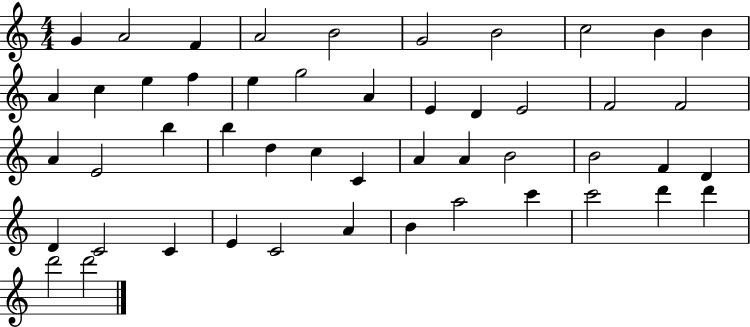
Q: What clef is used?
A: treble